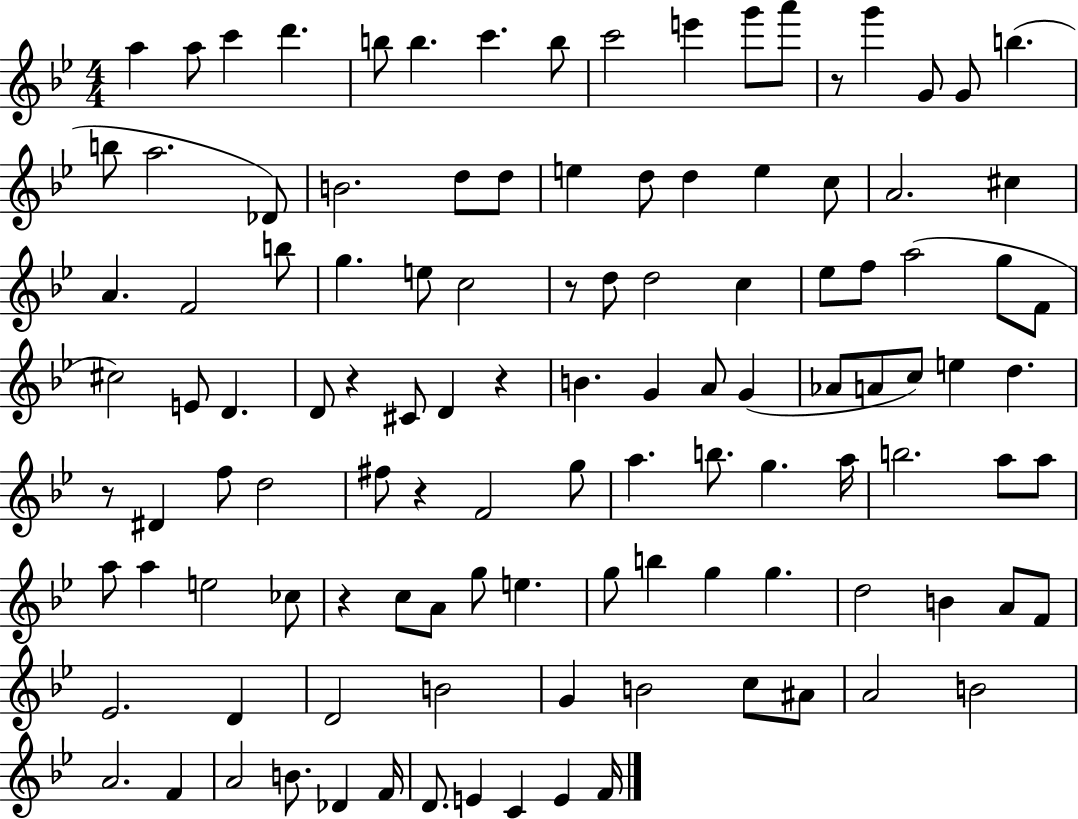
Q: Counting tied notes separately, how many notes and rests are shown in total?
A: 115